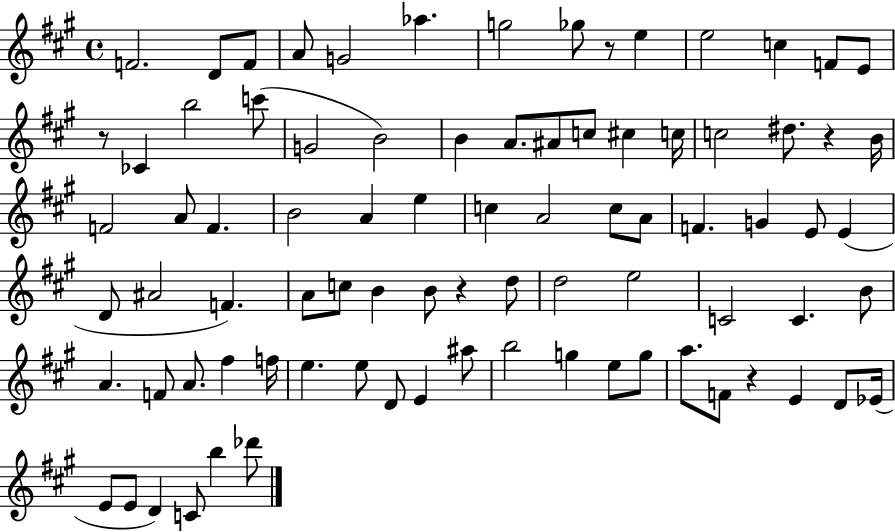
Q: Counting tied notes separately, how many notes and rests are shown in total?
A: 84